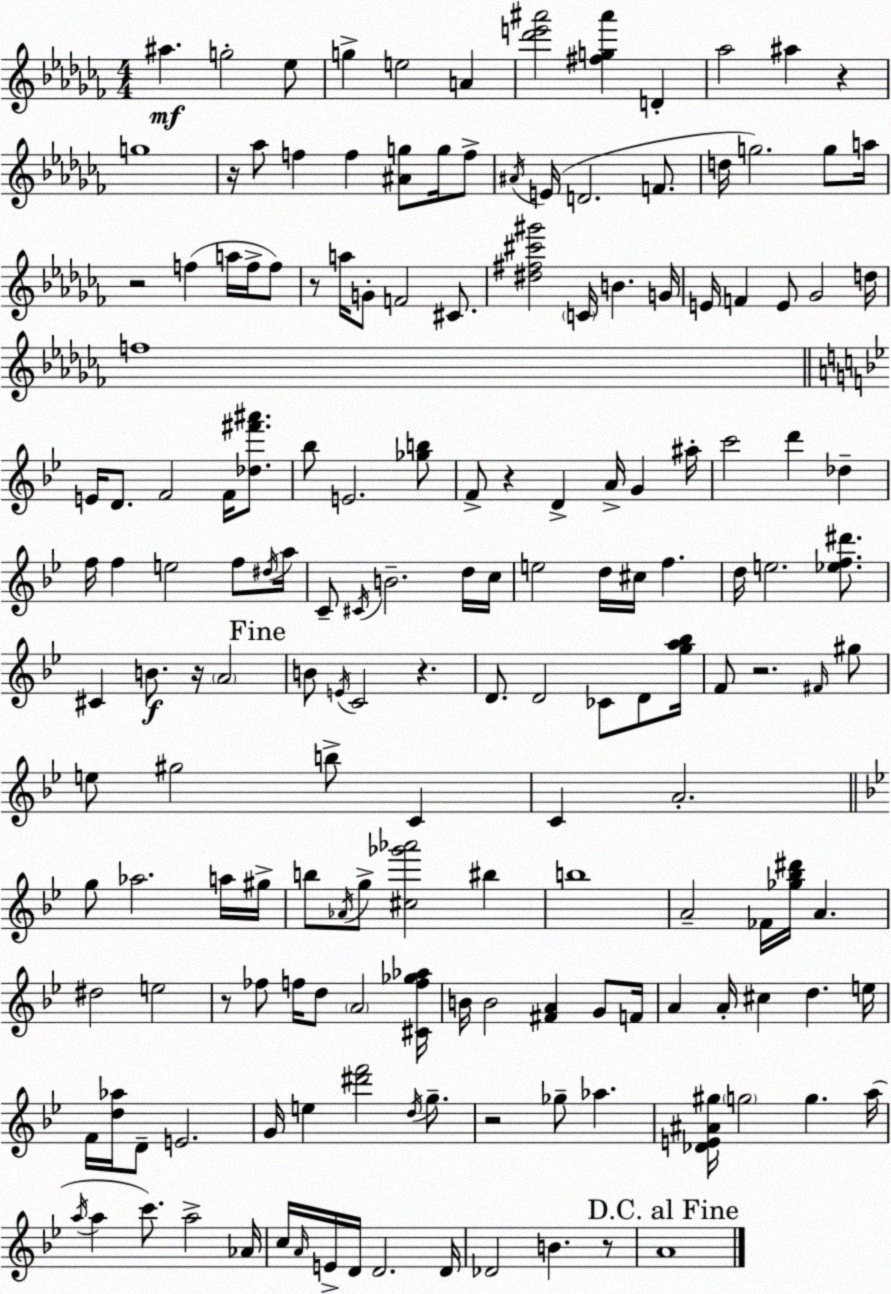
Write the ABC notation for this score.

X:1
T:
M:4/4
L:1/8
K:Abm
!mf!^a3 .=g4 e | !accent!=g2 =e4 =A2 | [d'=e'^a']4 [^f=g^a']2 .=D2 | a4 ^a2 z2 |
=g8 | z/2 a =f2 =f2 [^A=g] =g/2 !accent!=f | {/^A/2} (=E/2 =D6 =F3/2 | =d/2 =g6) =g =a/2 |
z4 (=f2 =a/2 !accent!=f/2 =f) | z =a/2 .=G =F4 ^C3/2 | [^d^f^c'^g']4 =C/2 =B3 =G/2 | =E/2 =F2 =E G4 =d/2 |
=f8 ||
K:Gm
=E/2 D3/2 F4 F/2 [_d^f'^a']3/2 | b =E6 [_g=b] | !accent!F z2 !accent!D2 !accent!A/2 G2 .^a/2 | c'4 d'2 !tenuto!_d2 |
f/2 f2 =e4 f {/^d/2} a/2 | !tenuto!C {/^C/2} !tenuto!=B6 d/2 =c/2 | =e4 d/2 ^c/2 f3 | d/2 =e6 [_ef^d']3/2 |
^C2 !f!=B3/2 z/2 A4 "^Fine"| =B {/=E/2} C4 z3 | D3/2 D4 _C D [gab]/2 | F z6 {^F/2} ^g |
=e ^g4 !accent!=b C2 | C2 .A6 ||
K:Bb
g _a6 =a/2 !accent!^g/2 | =b {/_A/2} !accent!g [^c_g'_a']4 ^b2 | =b8 | !tenuto!A4 _F/2 [_gb^d']/2 A3 |
^d4 =e4 | z _f =f/2 d A4 [^C=f_g_a]/2 | =B/2 =B4 [^FA]2 G =F/2 | A2 .A/2 ^c2 d3 =e/2 |
F/2 [d_a]/2 !tenuto!D =E6 | G/2 =e2 [^d'f']4 {/=d/2} !tenuto!g3/2 | z4 !tenuto!_g _a3 | [_D=E^A^g]/2 =g4 =g3 (=a/2 |
{/a/2} a2 c'3/2) !accent!a4 _A/2 | c/2 {A/2} !accent!=E/2 D/2 D6 D/2 | _D4 =B3 z | A8 "^D.C. al Fine"|]